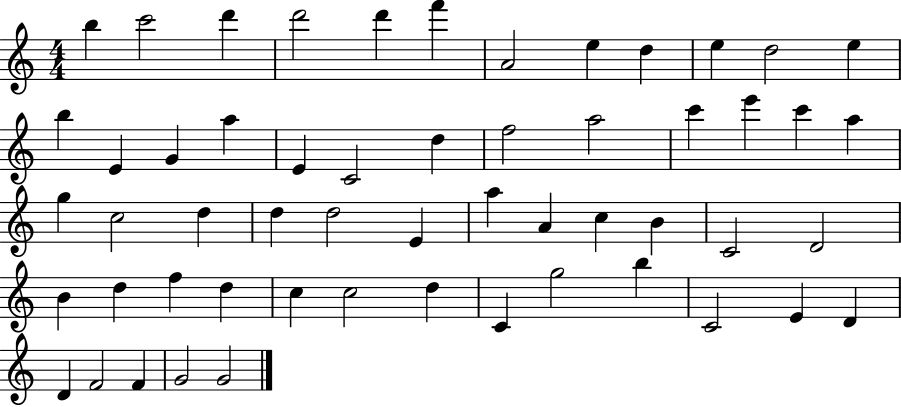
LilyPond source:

{
  \clef treble
  \numericTimeSignature
  \time 4/4
  \key c \major
  b''4 c'''2 d'''4 | d'''2 d'''4 f'''4 | a'2 e''4 d''4 | e''4 d''2 e''4 | \break b''4 e'4 g'4 a''4 | e'4 c'2 d''4 | f''2 a''2 | c'''4 e'''4 c'''4 a''4 | \break g''4 c''2 d''4 | d''4 d''2 e'4 | a''4 a'4 c''4 b'4 | c'2 d'2 | \break b'4 d''4 f''4 d''4 | c''4 c''2 d''4 | c'4 g''2 b''4 | c'2 e'4 d'4 | \break d'4 f'2 f'4 | g'2 g'2 | \bar "|."
}